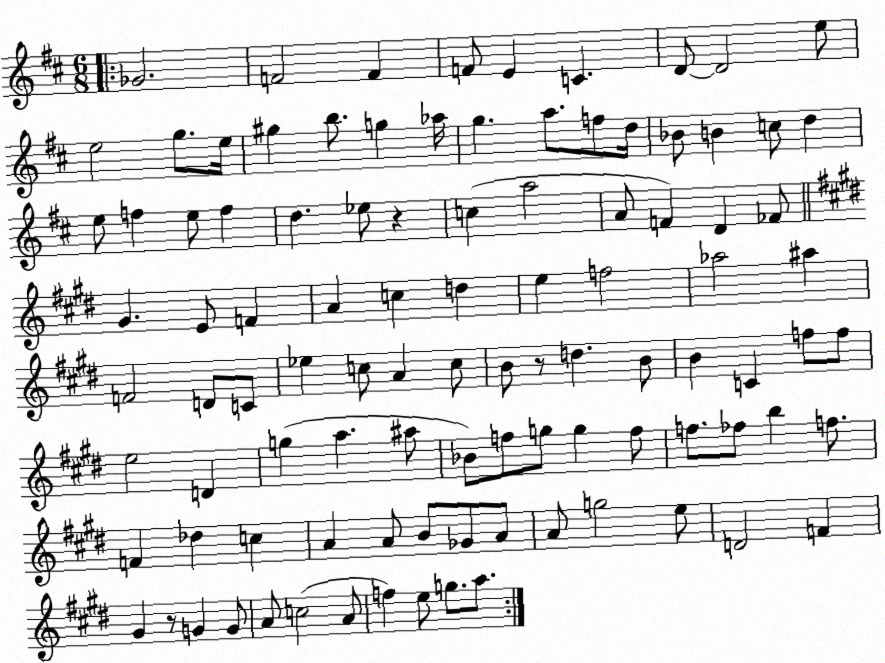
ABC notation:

X:1
T:
M:6/8
L:1/8
K:D
|: _G6 | =F4 =F2 | =F E2 =C3 | D- D4 e |
e4 g3/2 e/2 | ^g2 b3/2 =g2 _a/2 | g3 a3/2 =f d/2 | _B =B2 =c d2 |
e =f2 e =f2 | d3 _e z2 | (=c2 a4 | A =F2) D2 _F ||
K:E
G3 E =F2 | A2 =c2 =d2 | e2 =f4 | _a4 ^a2 |
=F4 =D =C | _e2 =c A2 =c | B z =d3 B | B2 =C2 =f =f |
e4 =D2 | (=g2 a3 ^a | _B) =f =g =g2 =f | =f3/2 _f b2 =f3/2 |
=F2 _d2 =c2 | A2 A B _G A | A =g4 e | =D4 =F2 |
G2 z =G2 =G | A (=c4 A | =f2) e =g3/2 a3/2 :|